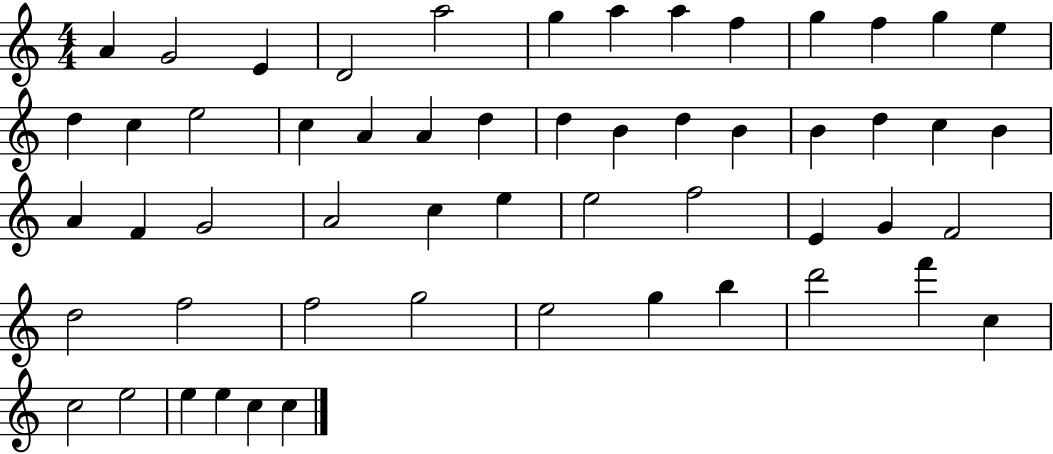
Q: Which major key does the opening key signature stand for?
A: C major